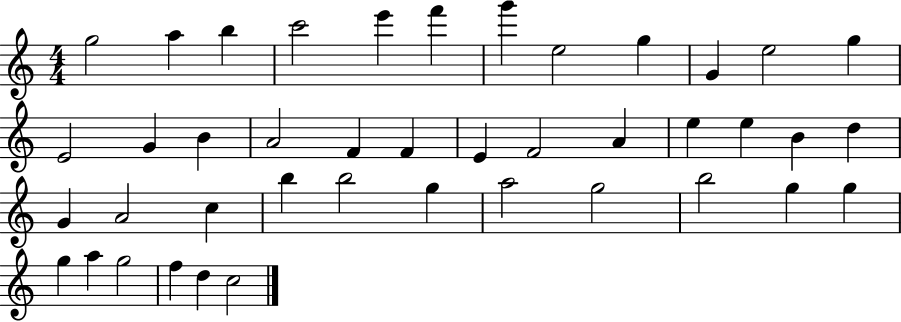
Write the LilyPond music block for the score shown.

{
  \clef treble
  \numericTimeSignature
  \time 4/4
  \key c \major
  g''2 a''4 b''4 | c'''2 e'''4 f'''4 | g'''4 e''2 g''4 | g'4 e''2 g''4 | \break e'2 g'4 b'4 | a'2 f'4 f'4 | e'4 f'2 a'4 | e''4 e''4 b'4 d''4 | \break g'4 a'2 c''4 | b''4 b''2 g''4 | a''2 g''2 | b''2 g''4 g''4 | \break g''4 a''4 g''2 | f''4 d''4 c''2 | \bar "|."
}